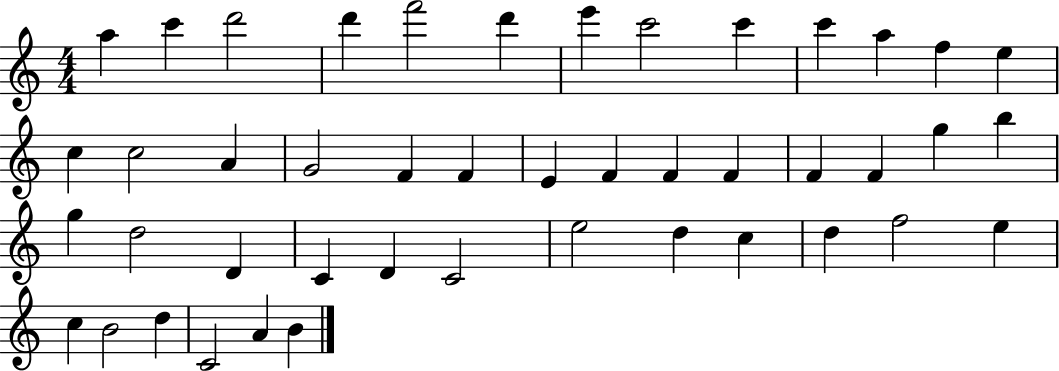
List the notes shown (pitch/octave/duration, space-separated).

A5/q C6/q D6/h D6/q F6/h D6/q E6/q C6/h C6/q C6/q A5/q F5/q E5/q C5/q C5/h A4/q G4/h F4/q F4/q E4/q F4/q F4/q F4/q F4/q F4/q G5/q B5/q G5/q D5/h D4/q C4/q D4/q C4/h E5/h D5/q C5/q D5/q F5/h E5/q C5/q B4/h D5/q C4/h A4/q B4/q